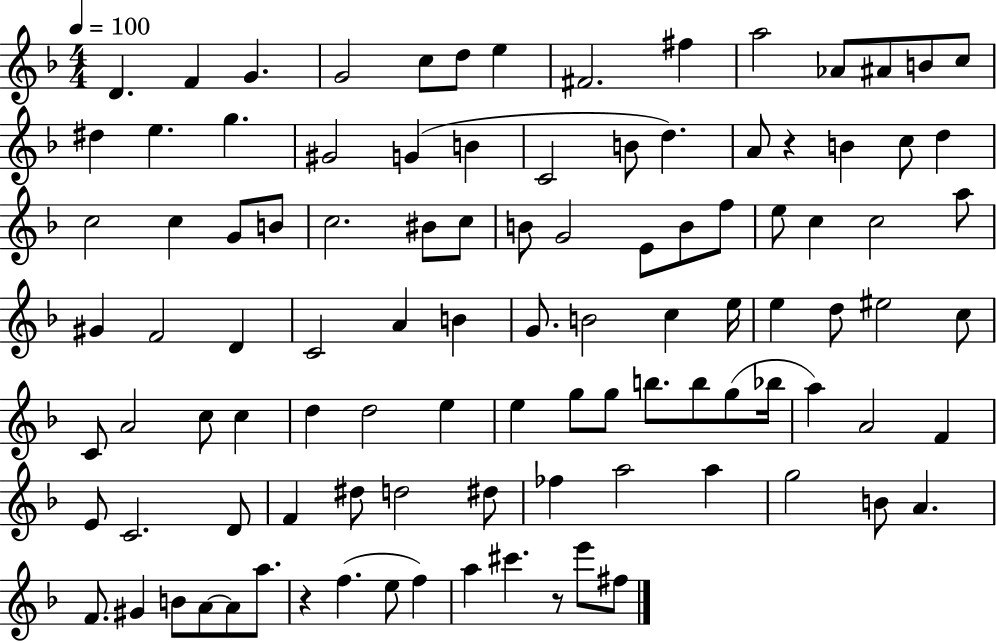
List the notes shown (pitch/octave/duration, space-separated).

D4/q. F4/q G4/q. G4/h C5/e D5/e E5/q F#4/h. F#5/q A5/h Ab4/e A#4/e B4/e C5/e D#5/q E5/q. G5/q. G#4/h G4/q B4/q C4/h B4/e D5/q. A4/e R/q B4/q C5/e D5/q C5/h C5/q G4/e B4/e C5/h. B#4/e C5/e B4/e G4/h E4/e B4/e F5/e E5/e C5/q C5/h A5/e G#4/q F4/h D4/q C4/h A4/q B4/q G4/e. B4/h C5/q E5/s E5/q D5/e E#5/h C5/e C4/e A4/h C5/e C5/q D5/q D5/h E5/q E5/q G5/e G5/e B5/e. B5/e G5/e Bb5/s A5/q A4/h F4/q E4/e C4/h. D4/e F4/q D#5/e D5/h D#5/e Fb5/q A5/h A5/q G5/h B4/e A4/q. F4/e. G#4/q B4/e A4/e A4/e A5/e. R/q F5/q. E5/e F5/q A5/q C#6/q. R/e E6/e F#5/e